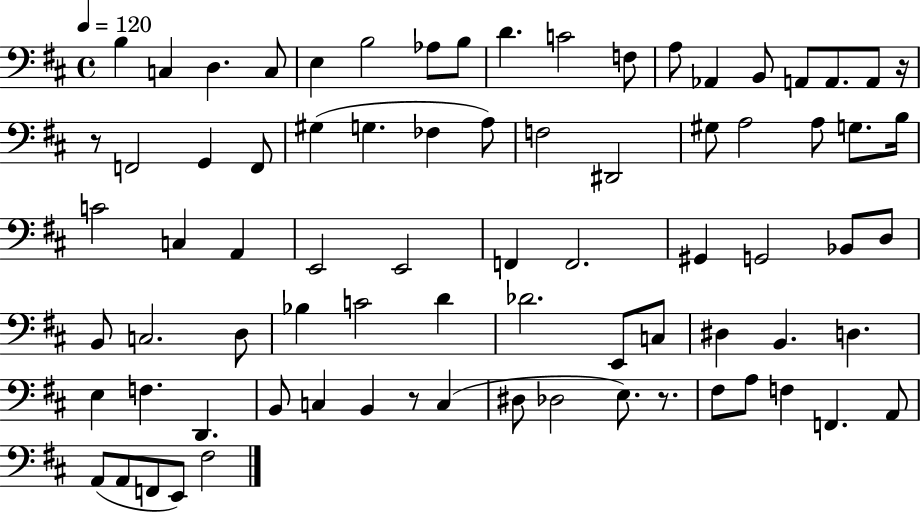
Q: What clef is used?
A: bass